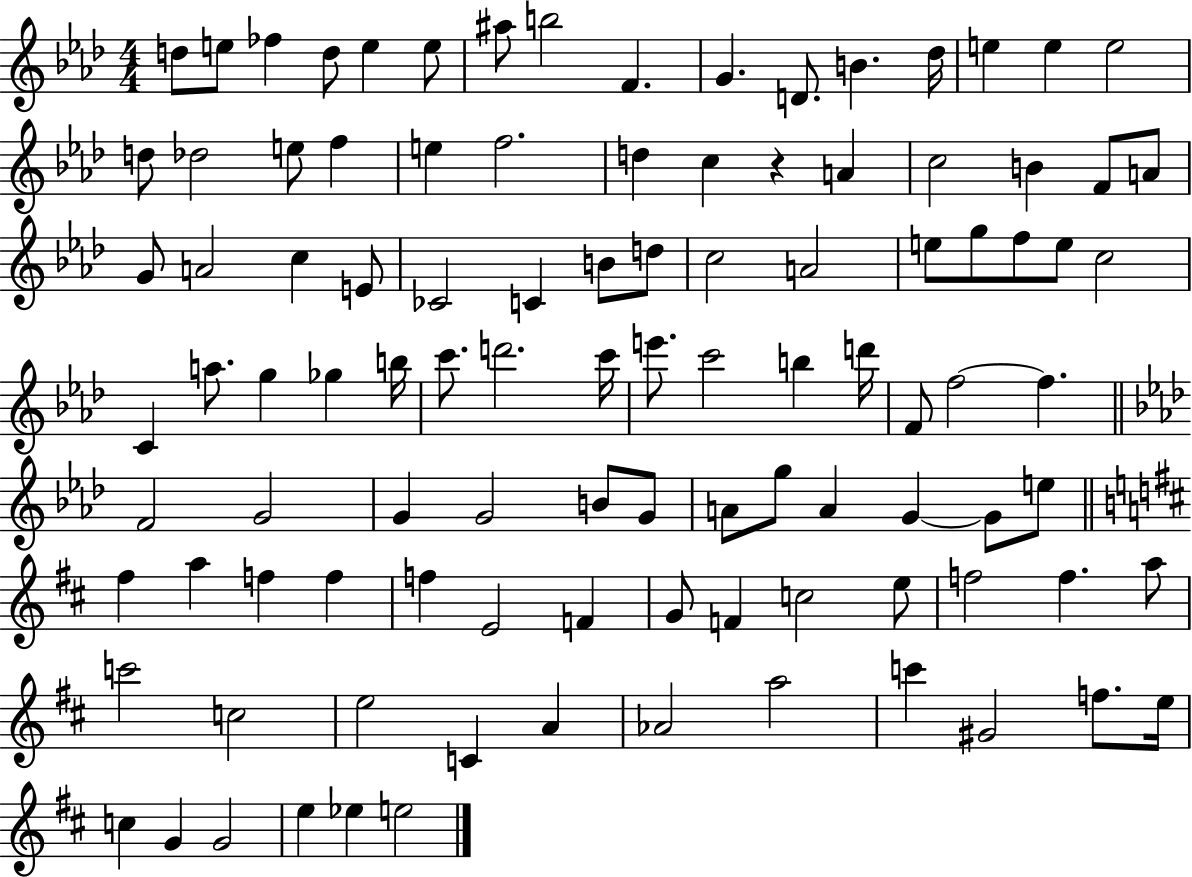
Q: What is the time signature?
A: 4/4